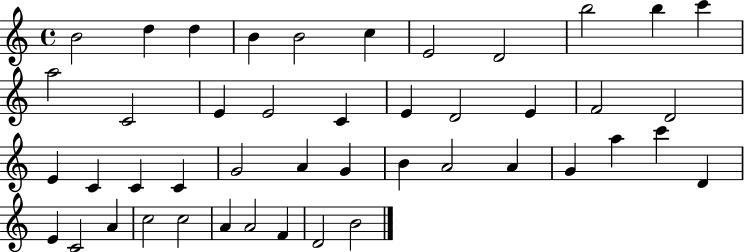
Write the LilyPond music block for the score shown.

{
  \clef treble
  \time 4/4
  \defaultTimeSignature
  \key c \major
  b'2 d''4 d''4 | b'4 b'2 c''4 | e'2 d'2 | b''2 b''4 c'''4 | \break a''2 c'2 | e'4 e'2 c'4 | e'4 d'2 e'4 | f'2 d'2 | \break e'4 c'4 c'4 c'4 | g'2 a'4 g'4 | b'4 a'2 a'4 | g'4 a''4 c'''4 d'4 | \break e'4 c'2 a'4 | c''2 c''2 | a'4 a'2 f'4 | d'2 b'2 | \break \bar "|."
}